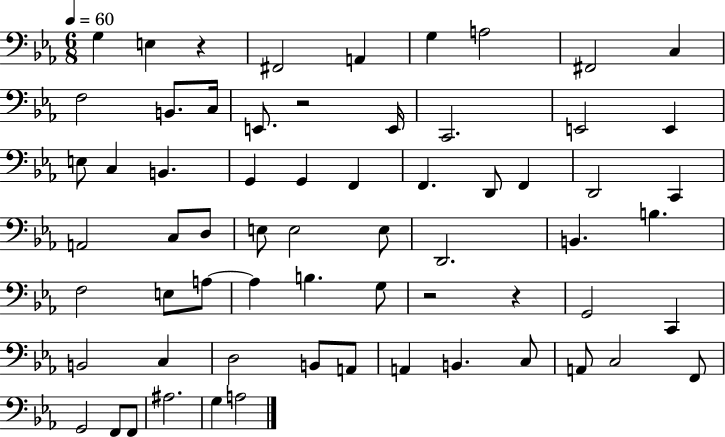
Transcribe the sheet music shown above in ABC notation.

X:1
T:
M:6/8
L:1/8
Q:1/4=60
K:Eb clef=bass
G,2 =E,2 z2 | ^F,,4 =A,,2 | G,2 =A,4 | ^F,,4 C,2 |
F,4 =B,,3/2 C,/2 | =E,,3/2 z4 =E,,/2 | C,,6 | =E,,4 =E,,2 |
=E, C,2 =B,,3 | G,,2 G,,2 F,,2 | F,,3 D,, F,,2 | D,,4 C,,2 |
=A,,4 C, D, | =E, =E,4 =E, | D,,6 | =B,,3 =B,3 |
F,4 =E, =A,- | =A,2 =B,3 G, | z4 z2 | G,,4 C,,2 |
=B,,4 C,2 | D,4 =B,, =A,, | =A,,2 =B,,3 C, | =A,, C,4 F,, |
G,,4 F,, F,, | ^A,6 | G,2 =A,4 |]